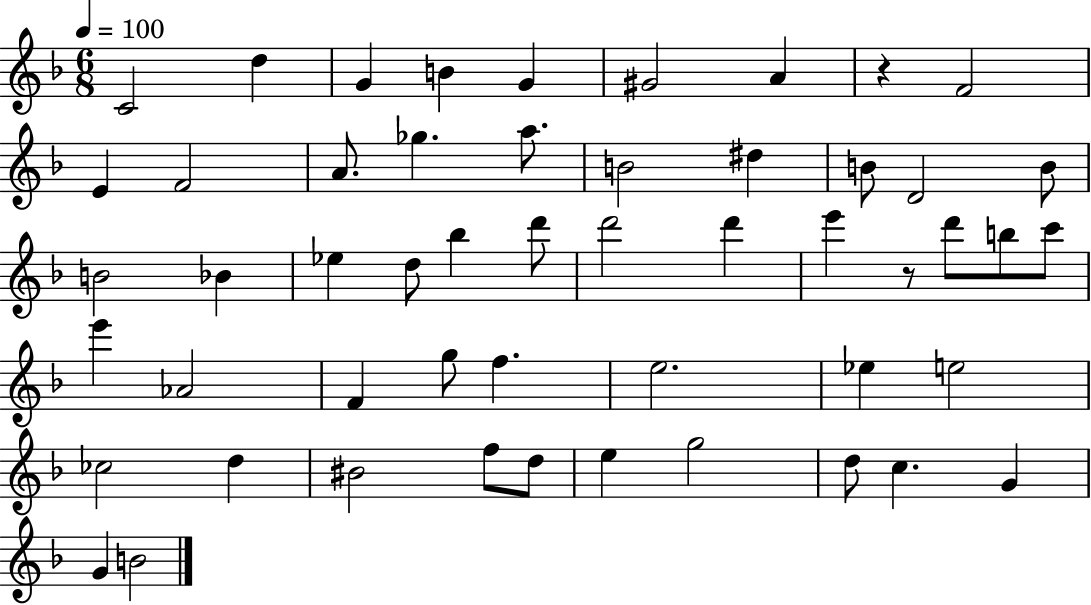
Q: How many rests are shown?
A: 2